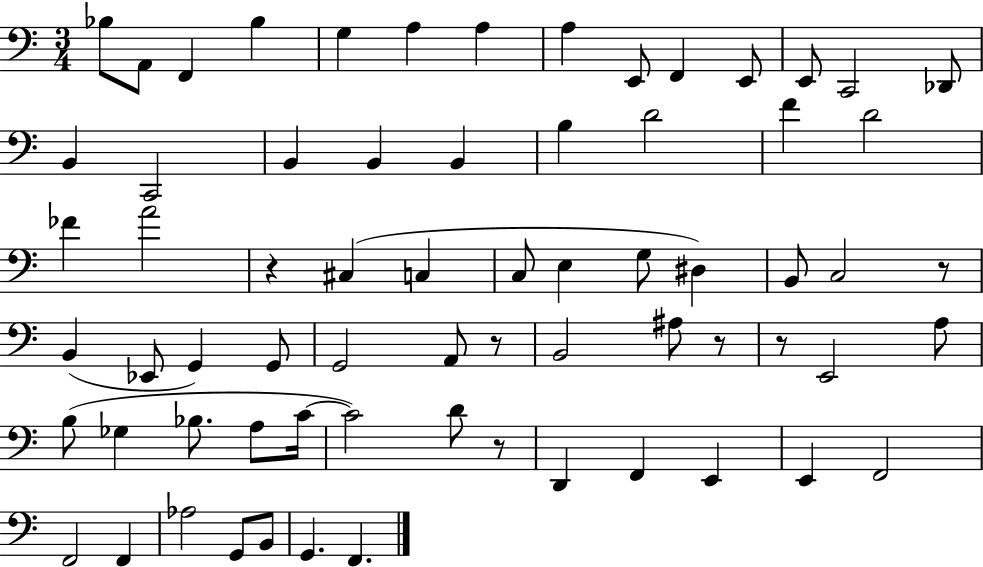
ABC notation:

X:1
T:
M:3/4
L:1/8
K:C clef=bass
_B, A,, F,,2 _B,2 | G,2 A,2 A,2 | A,2 E,, F,,2 E,, | E,, C,,4 _D,, |
B,,2 C,,4 | B,,2 B,,2 B,,2 | B,2 D4 | F2 D4 |
_F2 A4 | z2 (^C,2 =C,2 | C, E,2 G, ^D,2) | B,, C,4 z |
(B,,2 _E,, G,,2) G,, | G,,4 A,, z | B,,4 ^A, z | z E,,4 A, |
(B, _G,2 _B,3/2 A, C/2- | C4) D z | D,,2 F,,2 E,,2 | E,,2 F,,4 |
F,,4 F,,2 | _A,4 G,, B,, | G,,3 F,,3 |]